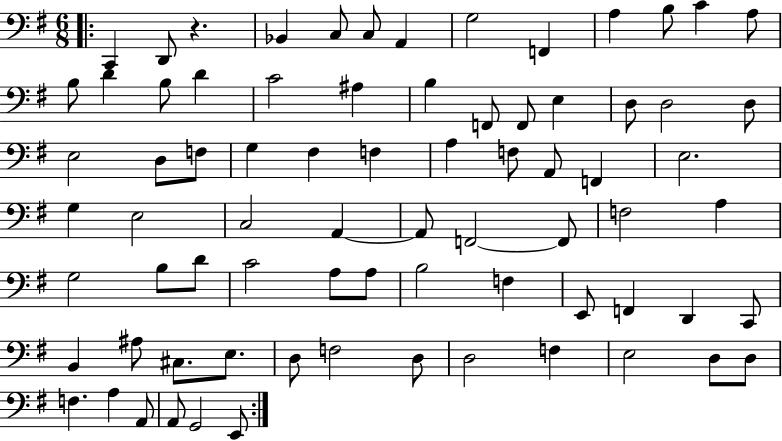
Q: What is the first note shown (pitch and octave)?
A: C2